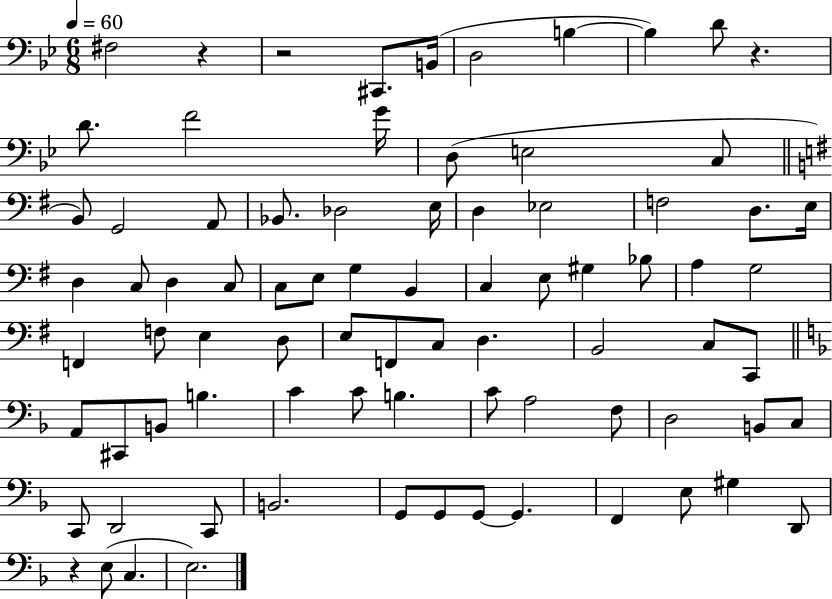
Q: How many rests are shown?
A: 4